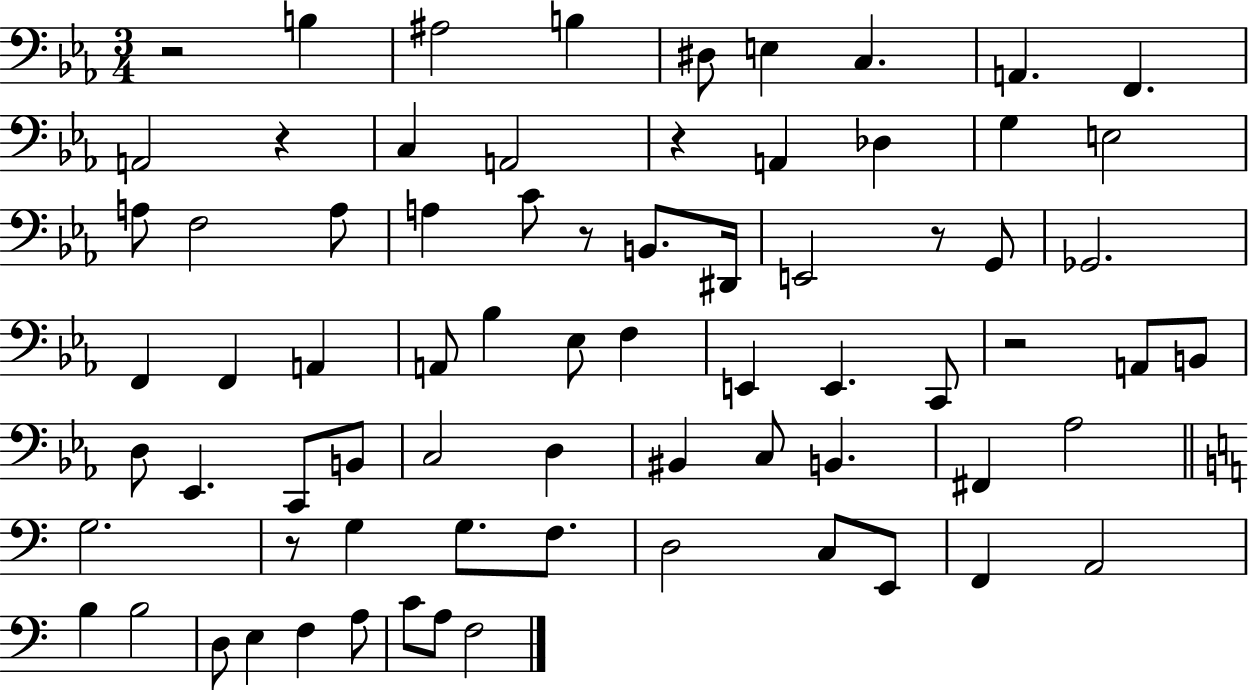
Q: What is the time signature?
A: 3/4